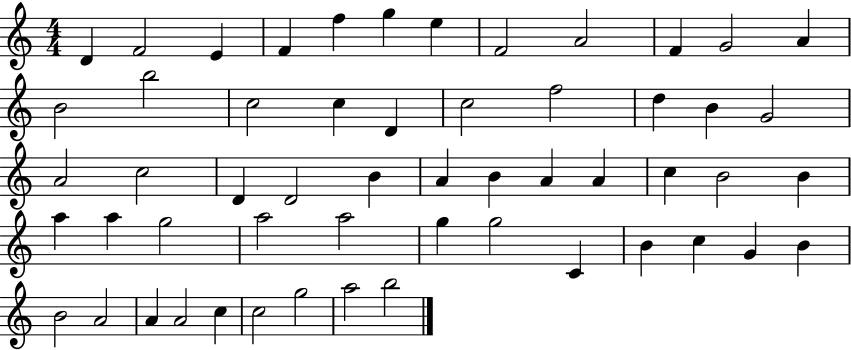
X:1
T:
M:4/4
L:1/8
K:C
D2 F4 E2 | F2 f2 g2 e2 | F4 A4 | F2 G4 A2 |
B4 b4 | c4 c2 D2 | c4 f4 | d2 B2 G4 |
A4 c4 | D2 D4 B2 | A2 B2 A2 A2 | c2 B4 B2 |
a2 a2 g4 | a4 a4 | g2 g4 C2 | B2 c2 G2 B2 |
B4 A4 | A2 A4 c2 | c4 g4 | a4 b4 |]